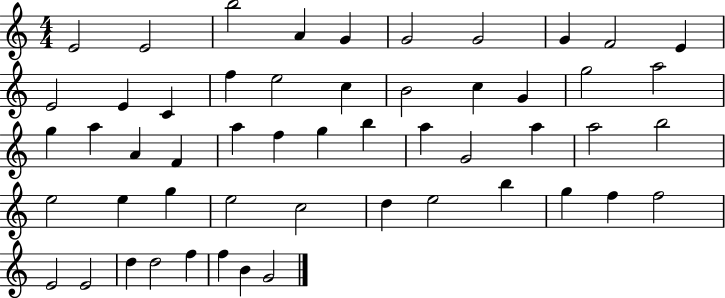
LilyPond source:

{
  \clef treble
  \numericTimeSignature
  \time 4/4
  \key c \major
  e'2 e'2 | b''2 a'4 g'4 | g'2 g'2 | g'4 f'2 e'4 | \break e'2 e'4 c'4 | f''4 e''2 c''4 | b'2 c''4 g'4 | g''2 a''2 | \break g''4 a''4 a'4 f'4 | a''4 f''4 g''4 b''4 | a''4 g'2 a''4 | a''2 b''2 | \break e''2 e''4 g''4 | e''2 c''2 | d''4 e''2 b''4 | g''4 f''4 f''2 | \break e'2 e'2 | d''4 d''2 f''4 | f''4 b'4 g'2 | \bar "|."
}